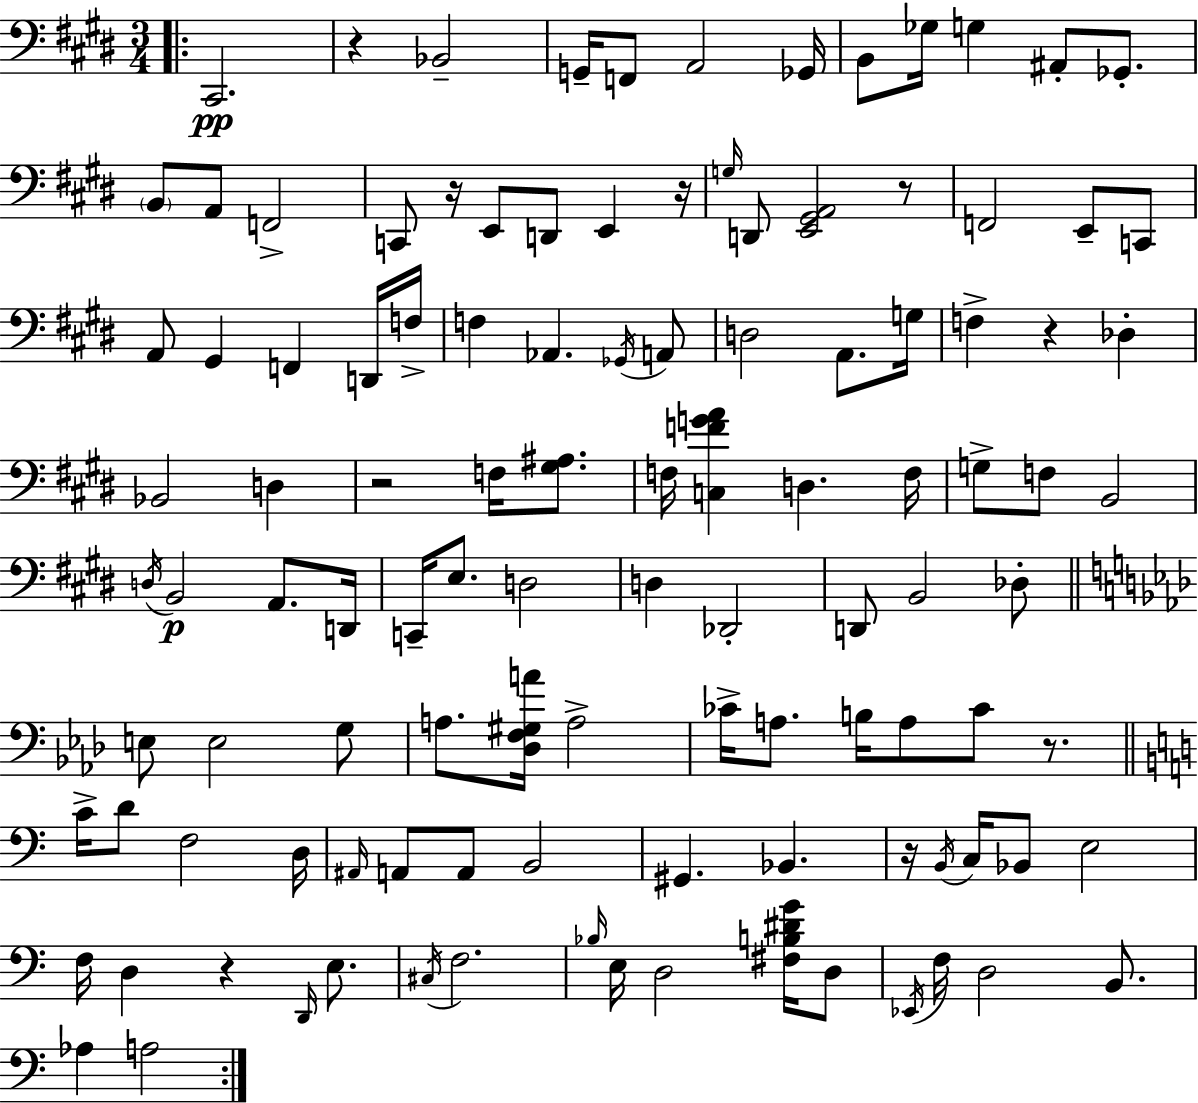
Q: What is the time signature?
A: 3/4